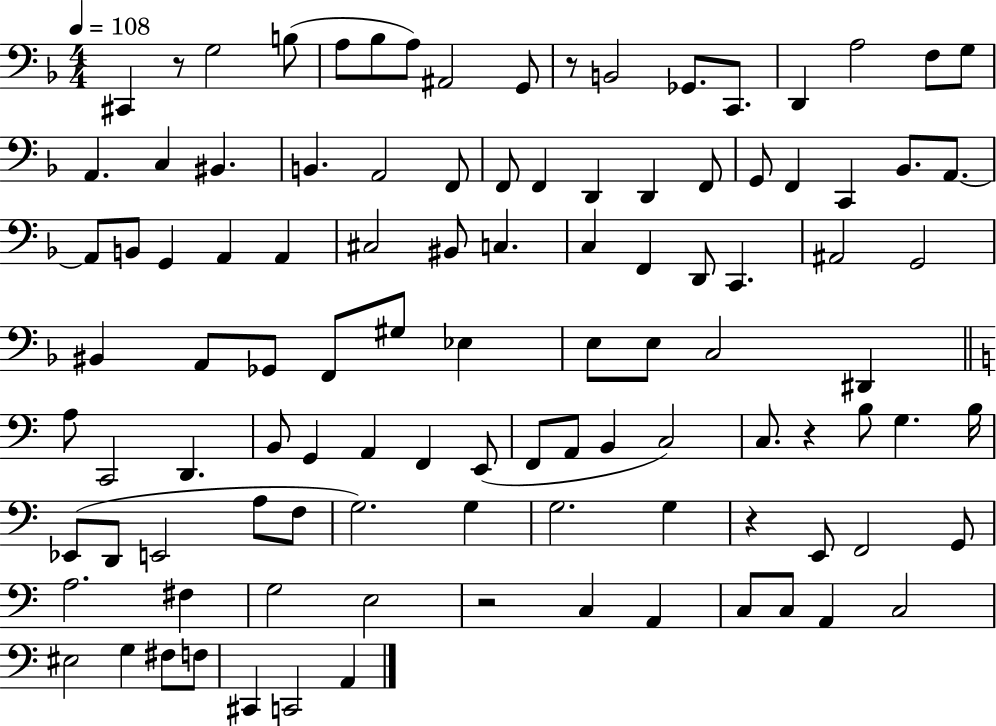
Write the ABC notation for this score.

X:1
T:
M:4/4
L:1/8
Q:1/4=108
K:F clef=bass
^C,,2 z G,4 (=B, | A, B, A,) ^A,,4 G,, | z =B,,4 _G,,3/2 C,,3/2 | D,,2 A,4 F, G, |
A,,3 C,2 ^B,,3 | =B,,3 A,,4 F,, | F,, F,,2 D,,2 D,,2 F,, | G,, F,,2 C,,2 B,,3/2 A,,3/2- |
A,, =B,, G,,2 A,,2 A,,2 | ^C,4 ^B,, =C,3 | C,2 F,,2 D,, C,,3 | ^A,,4 G,,4 |
^B,,2 A,, _G,, F,, ^G, _E,2 | E, E, C,4 ^D,,2 ||
K:C clef=bass
A, C,,4 D,,3 | B,, G,,2 A,,2 F,,2 (E,, | F,, A,, B,,2 C,4) | C,3/2 z2 B, G,3 B,/2 |
(_E,, D,, =E,,4 A, F, | G,6) G,2 | G,6 G,2 | z2 E,, F,,4 G,, |
A,6 ^F,2 | G,4 E,4 | z4 C,2 A,,2 | C, C, A,,2 C,4 |
^E,4 G,2 ^F, =F, | ^C,,2 =C,,4 A,,2 |]